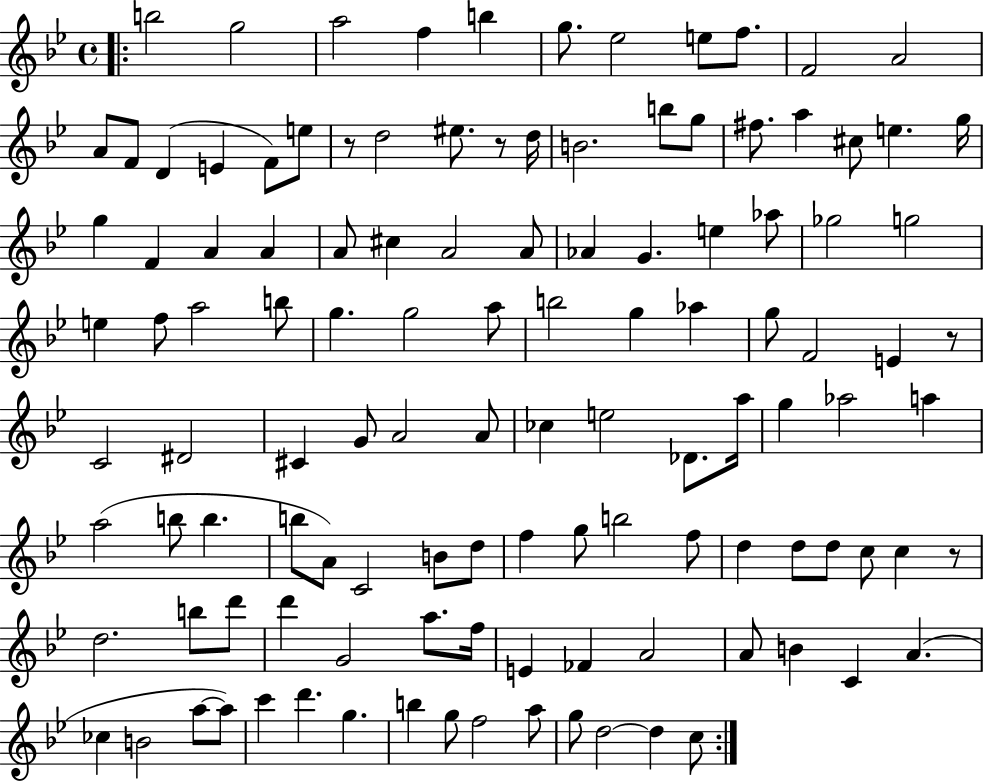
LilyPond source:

{
  \clef treble
  \time 4/4
  \defaultTimeSignature
  \key bes \major
  \repeat volta 2 { \bar ".|:" b''2 g''2 | a''2 f''4 b''4 | g''8. ees''2 e''8 f''8. | f'2 a'2 | \break a'8 f'8 d'4( e'4 f'8) e''8 | r8 d''2 eis''8. r8 d''16 | b'2. b''8 g''8 | fis''8. a''4 cis''8 e''4. g''16 | \break g''4 f'4 a'4 a'4 | a'8 cis''4 a'2 a'8 | aes'4 g'4. e''4 aes''8 | ges''2 g''2 | \break e''4 f''8 a''2 b''8 | g''4. g''2 a''8 | b''2 g''4 aes''4 | g''8 f'2 e'4 r8 | \break c'2 dis'2 | cis'4 g'8 a'2 a'8 | ces''4 e''2 des'8. a''16 | g''4 aes''2 a''4 | \break a''2( b''8 b''4. | b''8 a'8) c'2 b'8 d''8 | f''4 g''8 b''2 f''8 | d''4 d''8 d''8 c''8 c''4 r8 | \break d''2. b''8 d'''8 | d'''4 g'2 a''8. f''16 | e'4 fes'4 a'2 | a'8 b'4 c'4 a'4.( | \break ces''4 b'2 a''8~ a''8) | c'''4 d'''4. g''4. | b''4 g''8 f''2 a''8 | g''8 d''2~ d''4 c''8 | \break }
}